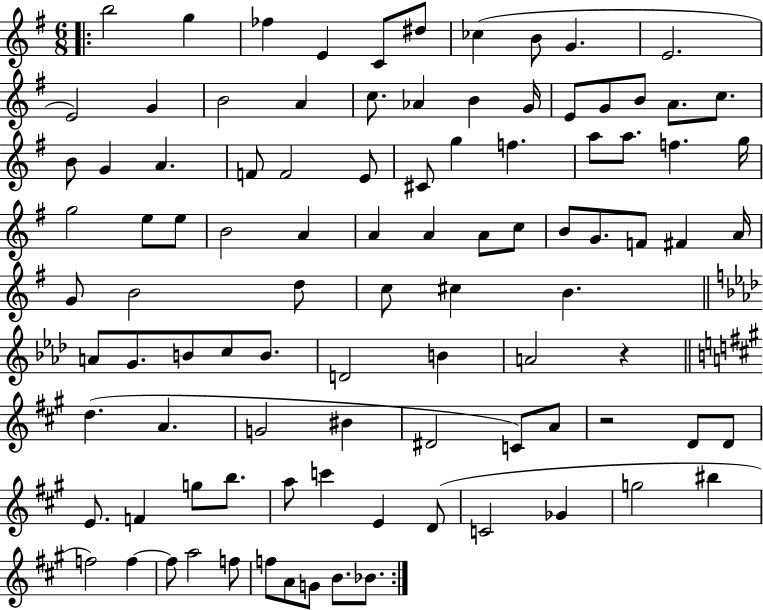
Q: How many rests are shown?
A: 2